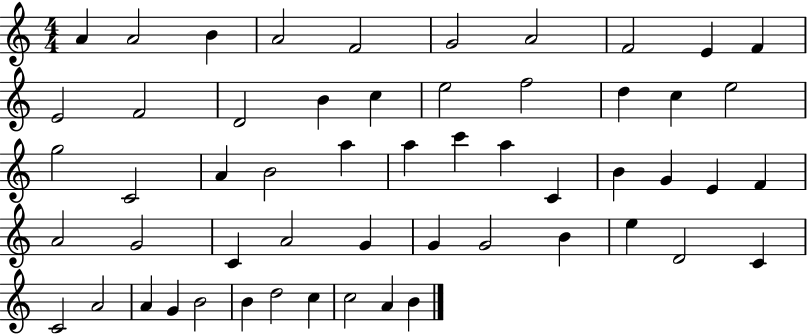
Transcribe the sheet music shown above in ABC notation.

X:1
T:
M:4/4
L:1/8
K:C
A2 A4 B2 | A4 F4 | G4 A4 | F4 E2 F2 |
E4 F4 | D4 B2 c2 | e4 f4 | d2 c2 e4 |
g4 C4 | A2 B4 a2 | a2 c'2 a2 C2 | B2 G2 E2 F2 |
A4 G4 | C2 A4 G2 | G2 G4 B2 | e2 D4 C2 |
C4 A4 | A2 G2 B4 | B2 d4 c2 | c4 A2 B2 |]